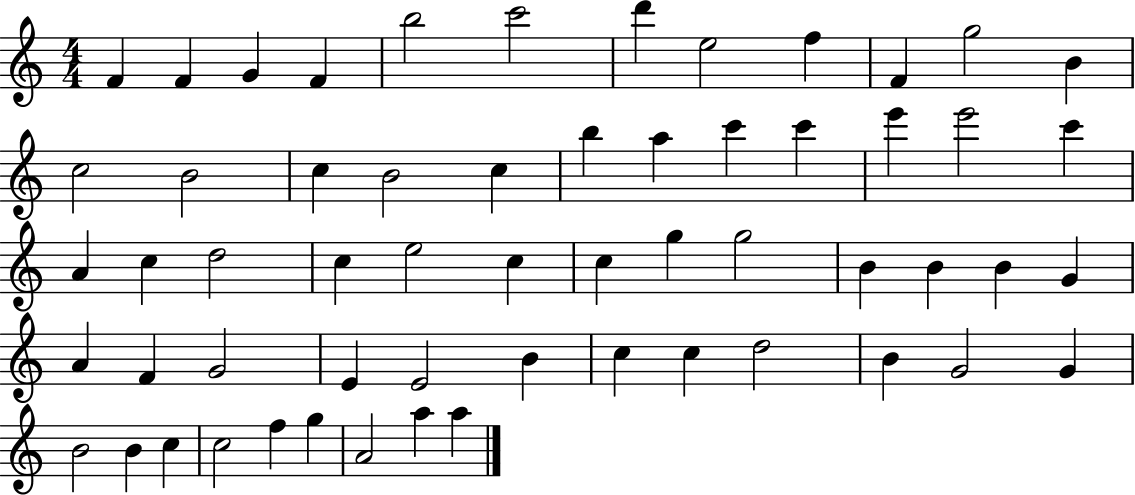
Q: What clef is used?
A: treble